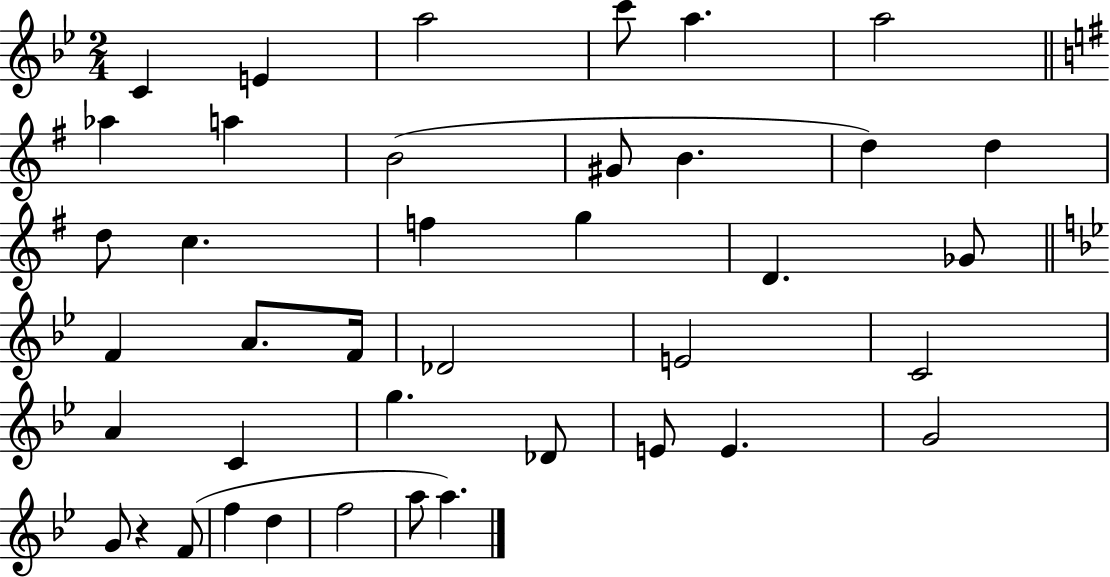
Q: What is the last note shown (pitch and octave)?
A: A5